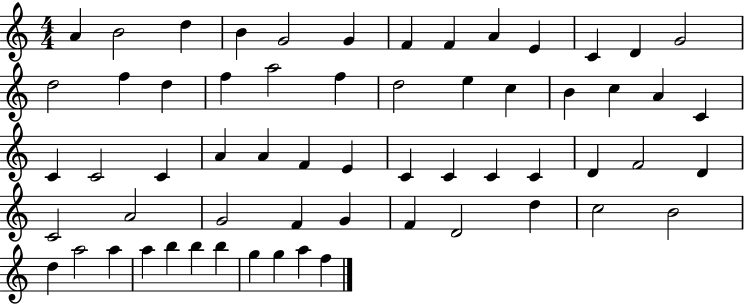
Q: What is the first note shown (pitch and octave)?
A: A4